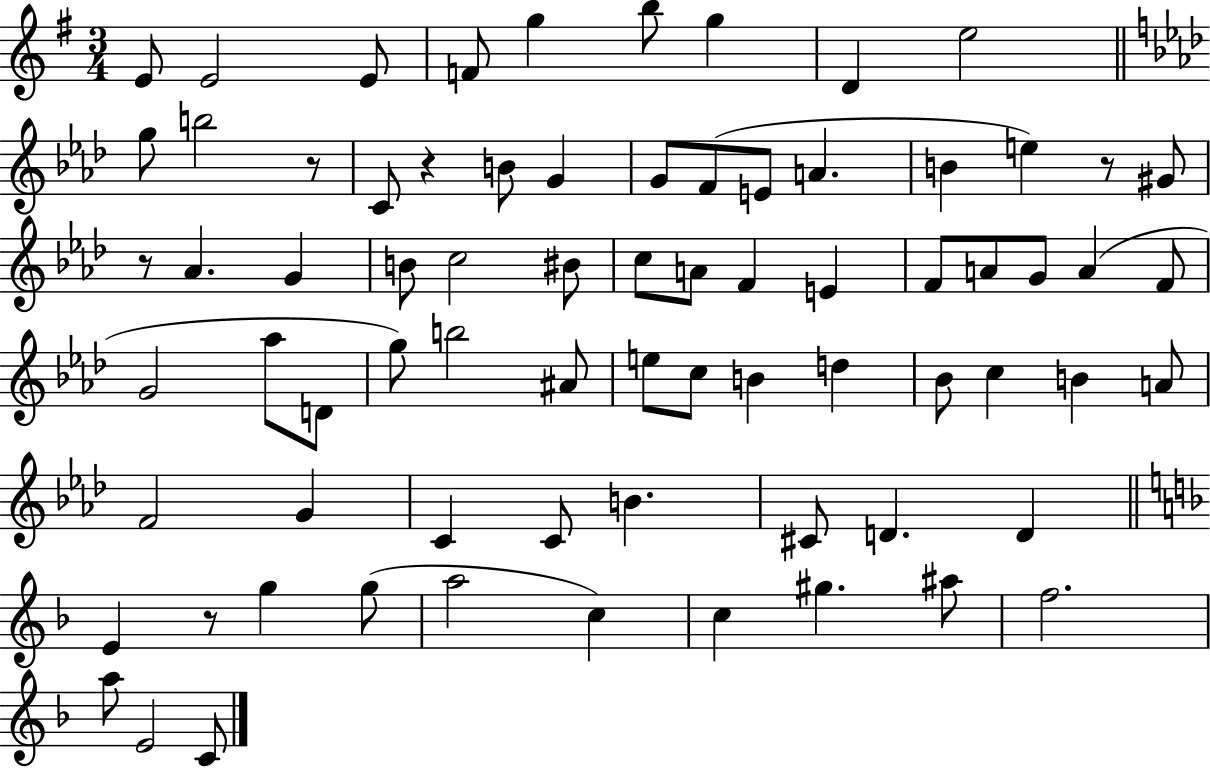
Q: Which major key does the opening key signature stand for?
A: G major